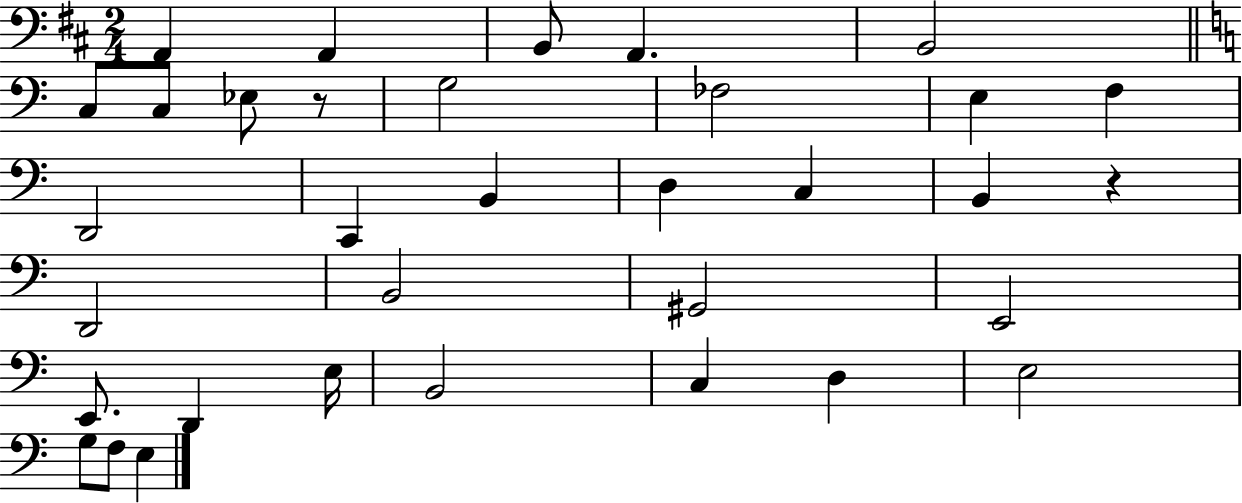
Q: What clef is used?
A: bass